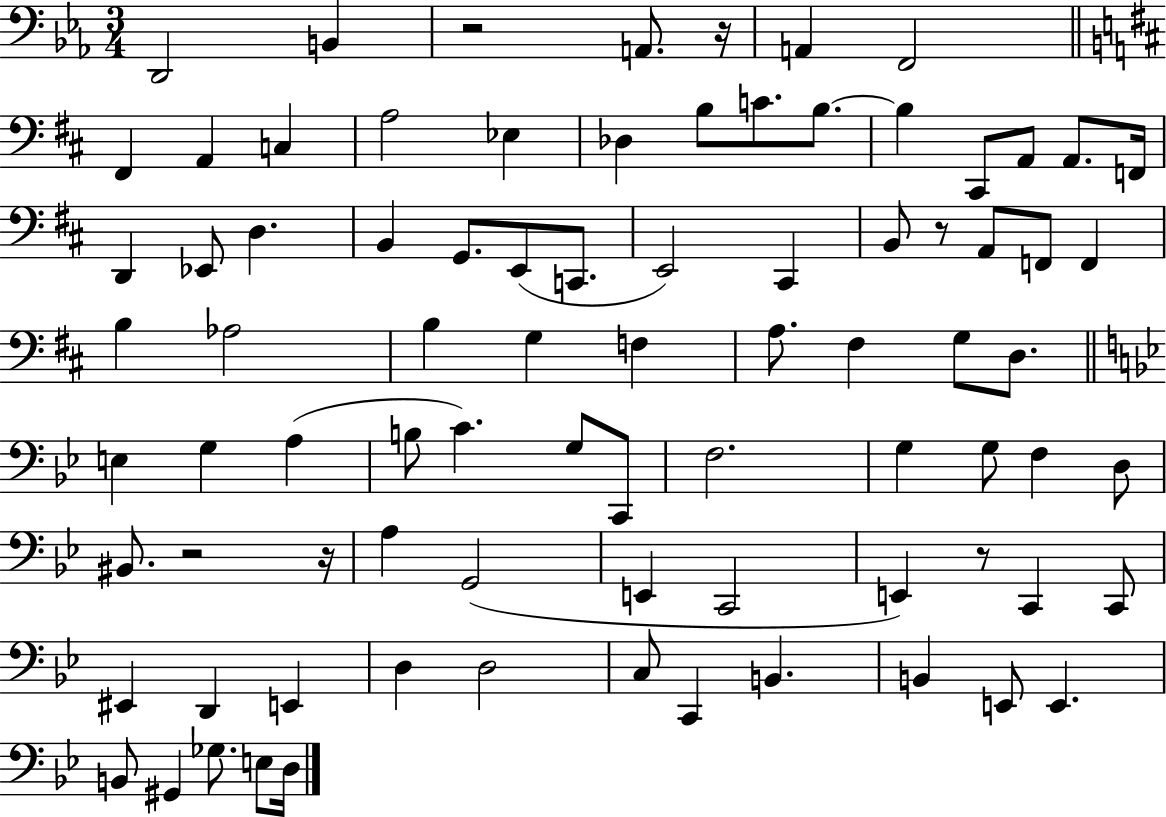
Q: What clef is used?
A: bass